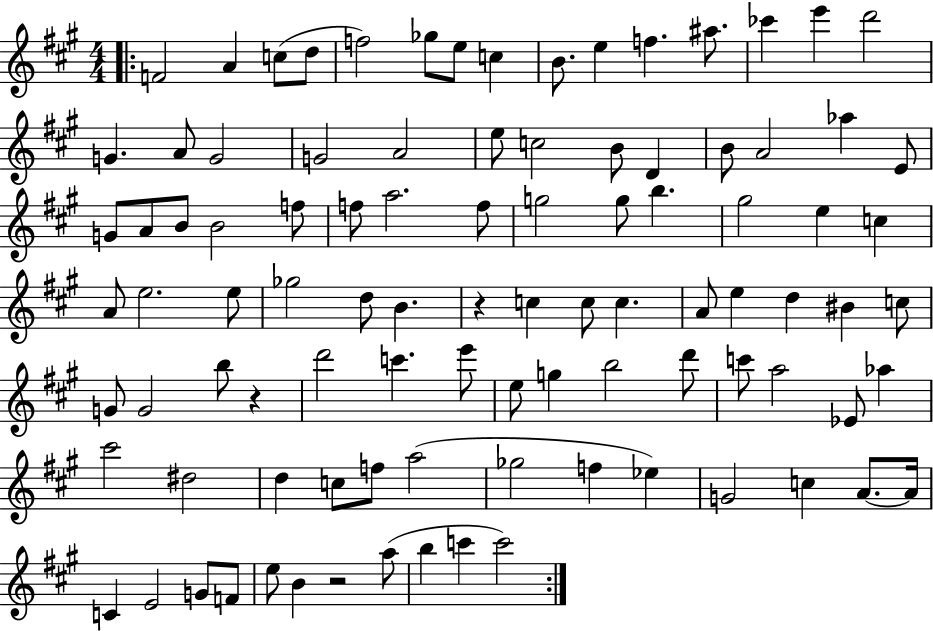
F4/h A4/q C5/e D5/e F5/h Gb5/e E5/e C5/q B4/e. E5/q F5/q. A#5/e. Cb6/q E6/q D6/h G4/q. A4/e G4/h G4/h A4/h E5/e C5/h B4/e D4/q B4/e A4/h Ab5/q E4/e G4/e A4/e B4/e B4/h F5/e F5/e A5/h. F5/e G5/h G5/e B5/q. G#5/h E5/q C5/q A4/e E5/h. E5/e Gb5/h D5/e B4/q. R/q C5/q C5/e C5/q. A4/e E5/q D5/q B#4/q C5/e G4/e G4/h B5/e R/q D6/h C6/q. E6/e E5/e G5/q B5/h D6/e C6/e A5/h Eb4/e Ab5/q C#6/h D#5/h D5/q C5/e F5/e A5/h Gb5/h F5/q Eb5/q G4/h C5/q A4/e. A4/s C4/q E4/h G4/e F4/e E5/e B4/q R/h A5/e B5/q C6/q C6/h